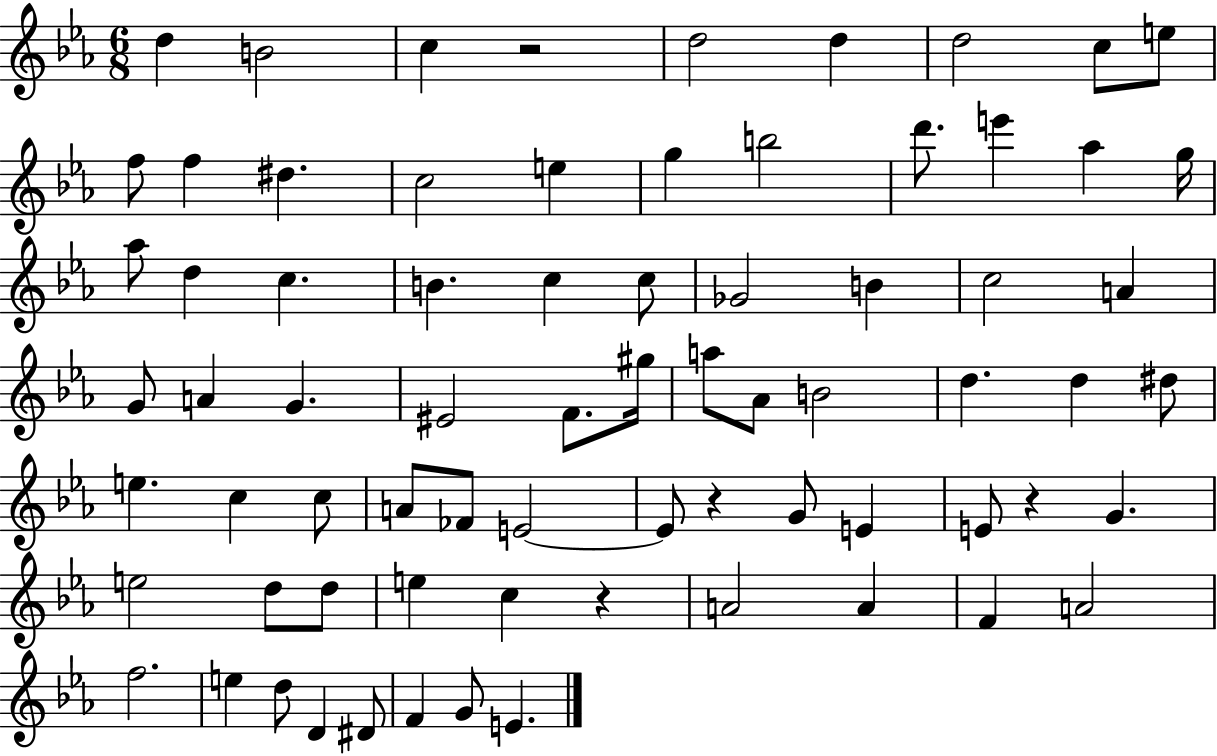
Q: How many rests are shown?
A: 4